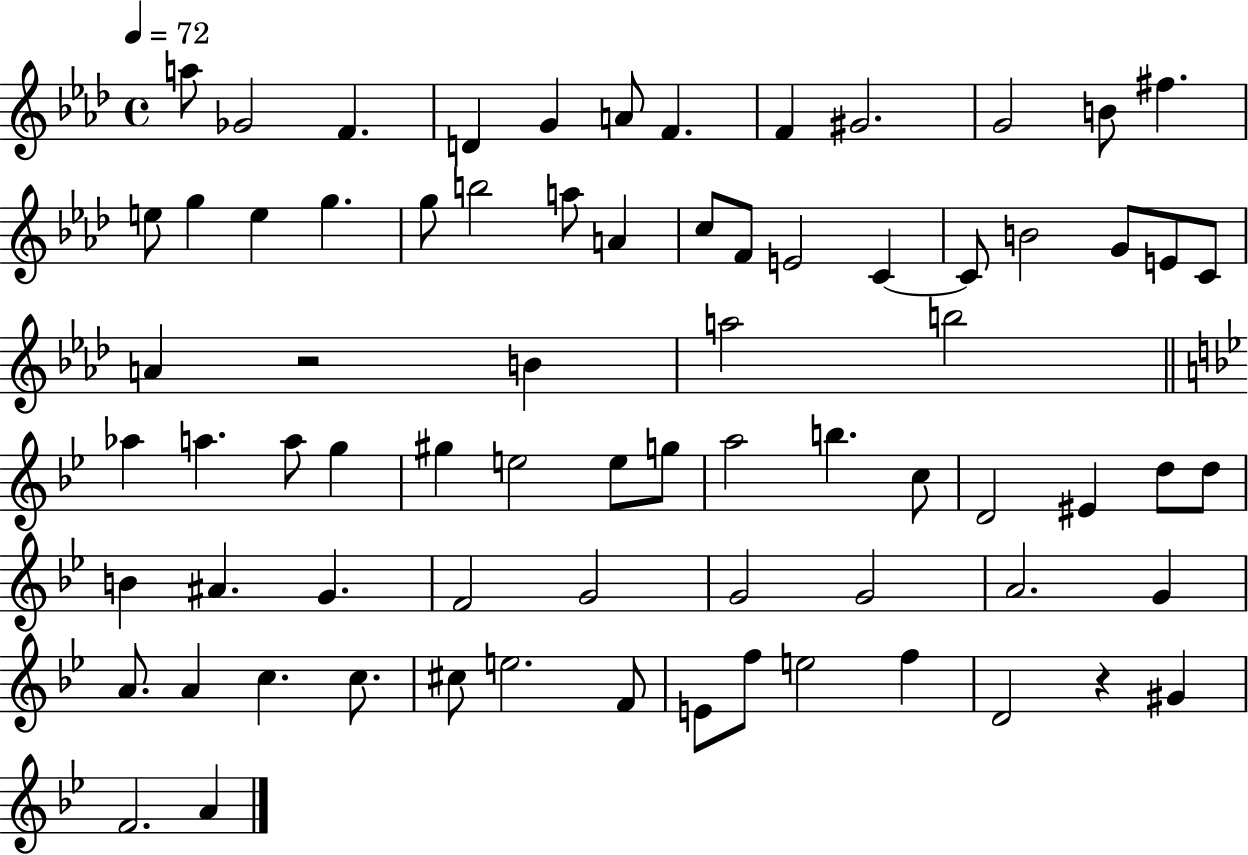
{
  \clef treble
  \time 4/4
  \defaultTimeSignature
  \key aes \major
  \tempo 4 = 72
  a''8 ges'2 f'4. | d'4 g'4 a'8 f'4. | f'4 gis'2. | g'2 b'8 fis''4. | \break e''8 g''4 e''4 g''4. | g''8 b''2 a''8 a'4 | c''8 f'8 e'2 c'4~ | c'8 b'2 g'8 e'8 c'8 | \break a'4 r2 b'4 | a''2 b''2 | \bar "||" \break \key bes \major aes''4 a''4. a''8 g''4 | gis''4 e''2 e''8 g''8 | a''2 b''4. c''8 | d'2 eis'4 d''8 d''8 | \break b'4 ais'4. g'4. | f'2 g'2 | g'2 g'2 | a'2. g'4 | \break a'8. a'4 c''4. c''8. | cis''8 e''2. f'8 | e'8 f''8 e''2 f''4 | d'2 r4 gis'4 | \break f'2. a'4 | \bar "|."
}